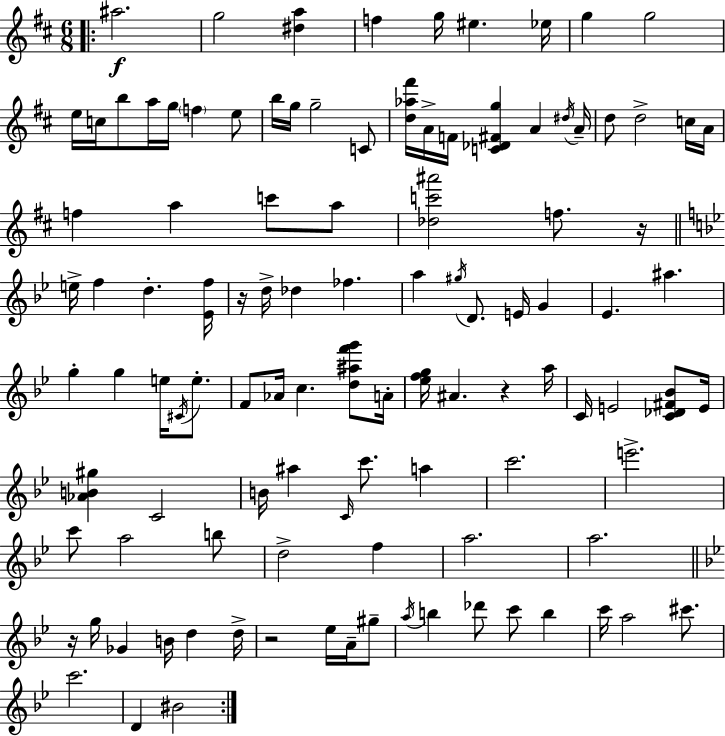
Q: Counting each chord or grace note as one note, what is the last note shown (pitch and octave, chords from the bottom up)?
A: B#4